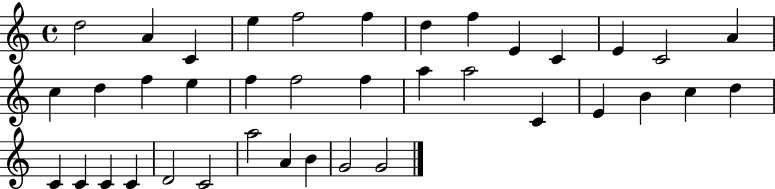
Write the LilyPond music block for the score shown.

{
  \clef treble
  \time 4/4
  \defaultTimeSignature
  \key c \major
  d''2 a'4 c'4 | e''4 f''2 f''4 | d''4 f''4 e'4 c'4 | e'4 c'2 a'4 | \break c''4 d''4 f''4 e''4 | f''4 f''2 f''4 | a''4 a''2 c'4 | e'4 b'4 c''4 d''4 | \break c'4 c'4 c'4 c'4 | d'2 c'2 | a''2 a'4 b'4 | g'2 g'2 | \break \bar "|."
}